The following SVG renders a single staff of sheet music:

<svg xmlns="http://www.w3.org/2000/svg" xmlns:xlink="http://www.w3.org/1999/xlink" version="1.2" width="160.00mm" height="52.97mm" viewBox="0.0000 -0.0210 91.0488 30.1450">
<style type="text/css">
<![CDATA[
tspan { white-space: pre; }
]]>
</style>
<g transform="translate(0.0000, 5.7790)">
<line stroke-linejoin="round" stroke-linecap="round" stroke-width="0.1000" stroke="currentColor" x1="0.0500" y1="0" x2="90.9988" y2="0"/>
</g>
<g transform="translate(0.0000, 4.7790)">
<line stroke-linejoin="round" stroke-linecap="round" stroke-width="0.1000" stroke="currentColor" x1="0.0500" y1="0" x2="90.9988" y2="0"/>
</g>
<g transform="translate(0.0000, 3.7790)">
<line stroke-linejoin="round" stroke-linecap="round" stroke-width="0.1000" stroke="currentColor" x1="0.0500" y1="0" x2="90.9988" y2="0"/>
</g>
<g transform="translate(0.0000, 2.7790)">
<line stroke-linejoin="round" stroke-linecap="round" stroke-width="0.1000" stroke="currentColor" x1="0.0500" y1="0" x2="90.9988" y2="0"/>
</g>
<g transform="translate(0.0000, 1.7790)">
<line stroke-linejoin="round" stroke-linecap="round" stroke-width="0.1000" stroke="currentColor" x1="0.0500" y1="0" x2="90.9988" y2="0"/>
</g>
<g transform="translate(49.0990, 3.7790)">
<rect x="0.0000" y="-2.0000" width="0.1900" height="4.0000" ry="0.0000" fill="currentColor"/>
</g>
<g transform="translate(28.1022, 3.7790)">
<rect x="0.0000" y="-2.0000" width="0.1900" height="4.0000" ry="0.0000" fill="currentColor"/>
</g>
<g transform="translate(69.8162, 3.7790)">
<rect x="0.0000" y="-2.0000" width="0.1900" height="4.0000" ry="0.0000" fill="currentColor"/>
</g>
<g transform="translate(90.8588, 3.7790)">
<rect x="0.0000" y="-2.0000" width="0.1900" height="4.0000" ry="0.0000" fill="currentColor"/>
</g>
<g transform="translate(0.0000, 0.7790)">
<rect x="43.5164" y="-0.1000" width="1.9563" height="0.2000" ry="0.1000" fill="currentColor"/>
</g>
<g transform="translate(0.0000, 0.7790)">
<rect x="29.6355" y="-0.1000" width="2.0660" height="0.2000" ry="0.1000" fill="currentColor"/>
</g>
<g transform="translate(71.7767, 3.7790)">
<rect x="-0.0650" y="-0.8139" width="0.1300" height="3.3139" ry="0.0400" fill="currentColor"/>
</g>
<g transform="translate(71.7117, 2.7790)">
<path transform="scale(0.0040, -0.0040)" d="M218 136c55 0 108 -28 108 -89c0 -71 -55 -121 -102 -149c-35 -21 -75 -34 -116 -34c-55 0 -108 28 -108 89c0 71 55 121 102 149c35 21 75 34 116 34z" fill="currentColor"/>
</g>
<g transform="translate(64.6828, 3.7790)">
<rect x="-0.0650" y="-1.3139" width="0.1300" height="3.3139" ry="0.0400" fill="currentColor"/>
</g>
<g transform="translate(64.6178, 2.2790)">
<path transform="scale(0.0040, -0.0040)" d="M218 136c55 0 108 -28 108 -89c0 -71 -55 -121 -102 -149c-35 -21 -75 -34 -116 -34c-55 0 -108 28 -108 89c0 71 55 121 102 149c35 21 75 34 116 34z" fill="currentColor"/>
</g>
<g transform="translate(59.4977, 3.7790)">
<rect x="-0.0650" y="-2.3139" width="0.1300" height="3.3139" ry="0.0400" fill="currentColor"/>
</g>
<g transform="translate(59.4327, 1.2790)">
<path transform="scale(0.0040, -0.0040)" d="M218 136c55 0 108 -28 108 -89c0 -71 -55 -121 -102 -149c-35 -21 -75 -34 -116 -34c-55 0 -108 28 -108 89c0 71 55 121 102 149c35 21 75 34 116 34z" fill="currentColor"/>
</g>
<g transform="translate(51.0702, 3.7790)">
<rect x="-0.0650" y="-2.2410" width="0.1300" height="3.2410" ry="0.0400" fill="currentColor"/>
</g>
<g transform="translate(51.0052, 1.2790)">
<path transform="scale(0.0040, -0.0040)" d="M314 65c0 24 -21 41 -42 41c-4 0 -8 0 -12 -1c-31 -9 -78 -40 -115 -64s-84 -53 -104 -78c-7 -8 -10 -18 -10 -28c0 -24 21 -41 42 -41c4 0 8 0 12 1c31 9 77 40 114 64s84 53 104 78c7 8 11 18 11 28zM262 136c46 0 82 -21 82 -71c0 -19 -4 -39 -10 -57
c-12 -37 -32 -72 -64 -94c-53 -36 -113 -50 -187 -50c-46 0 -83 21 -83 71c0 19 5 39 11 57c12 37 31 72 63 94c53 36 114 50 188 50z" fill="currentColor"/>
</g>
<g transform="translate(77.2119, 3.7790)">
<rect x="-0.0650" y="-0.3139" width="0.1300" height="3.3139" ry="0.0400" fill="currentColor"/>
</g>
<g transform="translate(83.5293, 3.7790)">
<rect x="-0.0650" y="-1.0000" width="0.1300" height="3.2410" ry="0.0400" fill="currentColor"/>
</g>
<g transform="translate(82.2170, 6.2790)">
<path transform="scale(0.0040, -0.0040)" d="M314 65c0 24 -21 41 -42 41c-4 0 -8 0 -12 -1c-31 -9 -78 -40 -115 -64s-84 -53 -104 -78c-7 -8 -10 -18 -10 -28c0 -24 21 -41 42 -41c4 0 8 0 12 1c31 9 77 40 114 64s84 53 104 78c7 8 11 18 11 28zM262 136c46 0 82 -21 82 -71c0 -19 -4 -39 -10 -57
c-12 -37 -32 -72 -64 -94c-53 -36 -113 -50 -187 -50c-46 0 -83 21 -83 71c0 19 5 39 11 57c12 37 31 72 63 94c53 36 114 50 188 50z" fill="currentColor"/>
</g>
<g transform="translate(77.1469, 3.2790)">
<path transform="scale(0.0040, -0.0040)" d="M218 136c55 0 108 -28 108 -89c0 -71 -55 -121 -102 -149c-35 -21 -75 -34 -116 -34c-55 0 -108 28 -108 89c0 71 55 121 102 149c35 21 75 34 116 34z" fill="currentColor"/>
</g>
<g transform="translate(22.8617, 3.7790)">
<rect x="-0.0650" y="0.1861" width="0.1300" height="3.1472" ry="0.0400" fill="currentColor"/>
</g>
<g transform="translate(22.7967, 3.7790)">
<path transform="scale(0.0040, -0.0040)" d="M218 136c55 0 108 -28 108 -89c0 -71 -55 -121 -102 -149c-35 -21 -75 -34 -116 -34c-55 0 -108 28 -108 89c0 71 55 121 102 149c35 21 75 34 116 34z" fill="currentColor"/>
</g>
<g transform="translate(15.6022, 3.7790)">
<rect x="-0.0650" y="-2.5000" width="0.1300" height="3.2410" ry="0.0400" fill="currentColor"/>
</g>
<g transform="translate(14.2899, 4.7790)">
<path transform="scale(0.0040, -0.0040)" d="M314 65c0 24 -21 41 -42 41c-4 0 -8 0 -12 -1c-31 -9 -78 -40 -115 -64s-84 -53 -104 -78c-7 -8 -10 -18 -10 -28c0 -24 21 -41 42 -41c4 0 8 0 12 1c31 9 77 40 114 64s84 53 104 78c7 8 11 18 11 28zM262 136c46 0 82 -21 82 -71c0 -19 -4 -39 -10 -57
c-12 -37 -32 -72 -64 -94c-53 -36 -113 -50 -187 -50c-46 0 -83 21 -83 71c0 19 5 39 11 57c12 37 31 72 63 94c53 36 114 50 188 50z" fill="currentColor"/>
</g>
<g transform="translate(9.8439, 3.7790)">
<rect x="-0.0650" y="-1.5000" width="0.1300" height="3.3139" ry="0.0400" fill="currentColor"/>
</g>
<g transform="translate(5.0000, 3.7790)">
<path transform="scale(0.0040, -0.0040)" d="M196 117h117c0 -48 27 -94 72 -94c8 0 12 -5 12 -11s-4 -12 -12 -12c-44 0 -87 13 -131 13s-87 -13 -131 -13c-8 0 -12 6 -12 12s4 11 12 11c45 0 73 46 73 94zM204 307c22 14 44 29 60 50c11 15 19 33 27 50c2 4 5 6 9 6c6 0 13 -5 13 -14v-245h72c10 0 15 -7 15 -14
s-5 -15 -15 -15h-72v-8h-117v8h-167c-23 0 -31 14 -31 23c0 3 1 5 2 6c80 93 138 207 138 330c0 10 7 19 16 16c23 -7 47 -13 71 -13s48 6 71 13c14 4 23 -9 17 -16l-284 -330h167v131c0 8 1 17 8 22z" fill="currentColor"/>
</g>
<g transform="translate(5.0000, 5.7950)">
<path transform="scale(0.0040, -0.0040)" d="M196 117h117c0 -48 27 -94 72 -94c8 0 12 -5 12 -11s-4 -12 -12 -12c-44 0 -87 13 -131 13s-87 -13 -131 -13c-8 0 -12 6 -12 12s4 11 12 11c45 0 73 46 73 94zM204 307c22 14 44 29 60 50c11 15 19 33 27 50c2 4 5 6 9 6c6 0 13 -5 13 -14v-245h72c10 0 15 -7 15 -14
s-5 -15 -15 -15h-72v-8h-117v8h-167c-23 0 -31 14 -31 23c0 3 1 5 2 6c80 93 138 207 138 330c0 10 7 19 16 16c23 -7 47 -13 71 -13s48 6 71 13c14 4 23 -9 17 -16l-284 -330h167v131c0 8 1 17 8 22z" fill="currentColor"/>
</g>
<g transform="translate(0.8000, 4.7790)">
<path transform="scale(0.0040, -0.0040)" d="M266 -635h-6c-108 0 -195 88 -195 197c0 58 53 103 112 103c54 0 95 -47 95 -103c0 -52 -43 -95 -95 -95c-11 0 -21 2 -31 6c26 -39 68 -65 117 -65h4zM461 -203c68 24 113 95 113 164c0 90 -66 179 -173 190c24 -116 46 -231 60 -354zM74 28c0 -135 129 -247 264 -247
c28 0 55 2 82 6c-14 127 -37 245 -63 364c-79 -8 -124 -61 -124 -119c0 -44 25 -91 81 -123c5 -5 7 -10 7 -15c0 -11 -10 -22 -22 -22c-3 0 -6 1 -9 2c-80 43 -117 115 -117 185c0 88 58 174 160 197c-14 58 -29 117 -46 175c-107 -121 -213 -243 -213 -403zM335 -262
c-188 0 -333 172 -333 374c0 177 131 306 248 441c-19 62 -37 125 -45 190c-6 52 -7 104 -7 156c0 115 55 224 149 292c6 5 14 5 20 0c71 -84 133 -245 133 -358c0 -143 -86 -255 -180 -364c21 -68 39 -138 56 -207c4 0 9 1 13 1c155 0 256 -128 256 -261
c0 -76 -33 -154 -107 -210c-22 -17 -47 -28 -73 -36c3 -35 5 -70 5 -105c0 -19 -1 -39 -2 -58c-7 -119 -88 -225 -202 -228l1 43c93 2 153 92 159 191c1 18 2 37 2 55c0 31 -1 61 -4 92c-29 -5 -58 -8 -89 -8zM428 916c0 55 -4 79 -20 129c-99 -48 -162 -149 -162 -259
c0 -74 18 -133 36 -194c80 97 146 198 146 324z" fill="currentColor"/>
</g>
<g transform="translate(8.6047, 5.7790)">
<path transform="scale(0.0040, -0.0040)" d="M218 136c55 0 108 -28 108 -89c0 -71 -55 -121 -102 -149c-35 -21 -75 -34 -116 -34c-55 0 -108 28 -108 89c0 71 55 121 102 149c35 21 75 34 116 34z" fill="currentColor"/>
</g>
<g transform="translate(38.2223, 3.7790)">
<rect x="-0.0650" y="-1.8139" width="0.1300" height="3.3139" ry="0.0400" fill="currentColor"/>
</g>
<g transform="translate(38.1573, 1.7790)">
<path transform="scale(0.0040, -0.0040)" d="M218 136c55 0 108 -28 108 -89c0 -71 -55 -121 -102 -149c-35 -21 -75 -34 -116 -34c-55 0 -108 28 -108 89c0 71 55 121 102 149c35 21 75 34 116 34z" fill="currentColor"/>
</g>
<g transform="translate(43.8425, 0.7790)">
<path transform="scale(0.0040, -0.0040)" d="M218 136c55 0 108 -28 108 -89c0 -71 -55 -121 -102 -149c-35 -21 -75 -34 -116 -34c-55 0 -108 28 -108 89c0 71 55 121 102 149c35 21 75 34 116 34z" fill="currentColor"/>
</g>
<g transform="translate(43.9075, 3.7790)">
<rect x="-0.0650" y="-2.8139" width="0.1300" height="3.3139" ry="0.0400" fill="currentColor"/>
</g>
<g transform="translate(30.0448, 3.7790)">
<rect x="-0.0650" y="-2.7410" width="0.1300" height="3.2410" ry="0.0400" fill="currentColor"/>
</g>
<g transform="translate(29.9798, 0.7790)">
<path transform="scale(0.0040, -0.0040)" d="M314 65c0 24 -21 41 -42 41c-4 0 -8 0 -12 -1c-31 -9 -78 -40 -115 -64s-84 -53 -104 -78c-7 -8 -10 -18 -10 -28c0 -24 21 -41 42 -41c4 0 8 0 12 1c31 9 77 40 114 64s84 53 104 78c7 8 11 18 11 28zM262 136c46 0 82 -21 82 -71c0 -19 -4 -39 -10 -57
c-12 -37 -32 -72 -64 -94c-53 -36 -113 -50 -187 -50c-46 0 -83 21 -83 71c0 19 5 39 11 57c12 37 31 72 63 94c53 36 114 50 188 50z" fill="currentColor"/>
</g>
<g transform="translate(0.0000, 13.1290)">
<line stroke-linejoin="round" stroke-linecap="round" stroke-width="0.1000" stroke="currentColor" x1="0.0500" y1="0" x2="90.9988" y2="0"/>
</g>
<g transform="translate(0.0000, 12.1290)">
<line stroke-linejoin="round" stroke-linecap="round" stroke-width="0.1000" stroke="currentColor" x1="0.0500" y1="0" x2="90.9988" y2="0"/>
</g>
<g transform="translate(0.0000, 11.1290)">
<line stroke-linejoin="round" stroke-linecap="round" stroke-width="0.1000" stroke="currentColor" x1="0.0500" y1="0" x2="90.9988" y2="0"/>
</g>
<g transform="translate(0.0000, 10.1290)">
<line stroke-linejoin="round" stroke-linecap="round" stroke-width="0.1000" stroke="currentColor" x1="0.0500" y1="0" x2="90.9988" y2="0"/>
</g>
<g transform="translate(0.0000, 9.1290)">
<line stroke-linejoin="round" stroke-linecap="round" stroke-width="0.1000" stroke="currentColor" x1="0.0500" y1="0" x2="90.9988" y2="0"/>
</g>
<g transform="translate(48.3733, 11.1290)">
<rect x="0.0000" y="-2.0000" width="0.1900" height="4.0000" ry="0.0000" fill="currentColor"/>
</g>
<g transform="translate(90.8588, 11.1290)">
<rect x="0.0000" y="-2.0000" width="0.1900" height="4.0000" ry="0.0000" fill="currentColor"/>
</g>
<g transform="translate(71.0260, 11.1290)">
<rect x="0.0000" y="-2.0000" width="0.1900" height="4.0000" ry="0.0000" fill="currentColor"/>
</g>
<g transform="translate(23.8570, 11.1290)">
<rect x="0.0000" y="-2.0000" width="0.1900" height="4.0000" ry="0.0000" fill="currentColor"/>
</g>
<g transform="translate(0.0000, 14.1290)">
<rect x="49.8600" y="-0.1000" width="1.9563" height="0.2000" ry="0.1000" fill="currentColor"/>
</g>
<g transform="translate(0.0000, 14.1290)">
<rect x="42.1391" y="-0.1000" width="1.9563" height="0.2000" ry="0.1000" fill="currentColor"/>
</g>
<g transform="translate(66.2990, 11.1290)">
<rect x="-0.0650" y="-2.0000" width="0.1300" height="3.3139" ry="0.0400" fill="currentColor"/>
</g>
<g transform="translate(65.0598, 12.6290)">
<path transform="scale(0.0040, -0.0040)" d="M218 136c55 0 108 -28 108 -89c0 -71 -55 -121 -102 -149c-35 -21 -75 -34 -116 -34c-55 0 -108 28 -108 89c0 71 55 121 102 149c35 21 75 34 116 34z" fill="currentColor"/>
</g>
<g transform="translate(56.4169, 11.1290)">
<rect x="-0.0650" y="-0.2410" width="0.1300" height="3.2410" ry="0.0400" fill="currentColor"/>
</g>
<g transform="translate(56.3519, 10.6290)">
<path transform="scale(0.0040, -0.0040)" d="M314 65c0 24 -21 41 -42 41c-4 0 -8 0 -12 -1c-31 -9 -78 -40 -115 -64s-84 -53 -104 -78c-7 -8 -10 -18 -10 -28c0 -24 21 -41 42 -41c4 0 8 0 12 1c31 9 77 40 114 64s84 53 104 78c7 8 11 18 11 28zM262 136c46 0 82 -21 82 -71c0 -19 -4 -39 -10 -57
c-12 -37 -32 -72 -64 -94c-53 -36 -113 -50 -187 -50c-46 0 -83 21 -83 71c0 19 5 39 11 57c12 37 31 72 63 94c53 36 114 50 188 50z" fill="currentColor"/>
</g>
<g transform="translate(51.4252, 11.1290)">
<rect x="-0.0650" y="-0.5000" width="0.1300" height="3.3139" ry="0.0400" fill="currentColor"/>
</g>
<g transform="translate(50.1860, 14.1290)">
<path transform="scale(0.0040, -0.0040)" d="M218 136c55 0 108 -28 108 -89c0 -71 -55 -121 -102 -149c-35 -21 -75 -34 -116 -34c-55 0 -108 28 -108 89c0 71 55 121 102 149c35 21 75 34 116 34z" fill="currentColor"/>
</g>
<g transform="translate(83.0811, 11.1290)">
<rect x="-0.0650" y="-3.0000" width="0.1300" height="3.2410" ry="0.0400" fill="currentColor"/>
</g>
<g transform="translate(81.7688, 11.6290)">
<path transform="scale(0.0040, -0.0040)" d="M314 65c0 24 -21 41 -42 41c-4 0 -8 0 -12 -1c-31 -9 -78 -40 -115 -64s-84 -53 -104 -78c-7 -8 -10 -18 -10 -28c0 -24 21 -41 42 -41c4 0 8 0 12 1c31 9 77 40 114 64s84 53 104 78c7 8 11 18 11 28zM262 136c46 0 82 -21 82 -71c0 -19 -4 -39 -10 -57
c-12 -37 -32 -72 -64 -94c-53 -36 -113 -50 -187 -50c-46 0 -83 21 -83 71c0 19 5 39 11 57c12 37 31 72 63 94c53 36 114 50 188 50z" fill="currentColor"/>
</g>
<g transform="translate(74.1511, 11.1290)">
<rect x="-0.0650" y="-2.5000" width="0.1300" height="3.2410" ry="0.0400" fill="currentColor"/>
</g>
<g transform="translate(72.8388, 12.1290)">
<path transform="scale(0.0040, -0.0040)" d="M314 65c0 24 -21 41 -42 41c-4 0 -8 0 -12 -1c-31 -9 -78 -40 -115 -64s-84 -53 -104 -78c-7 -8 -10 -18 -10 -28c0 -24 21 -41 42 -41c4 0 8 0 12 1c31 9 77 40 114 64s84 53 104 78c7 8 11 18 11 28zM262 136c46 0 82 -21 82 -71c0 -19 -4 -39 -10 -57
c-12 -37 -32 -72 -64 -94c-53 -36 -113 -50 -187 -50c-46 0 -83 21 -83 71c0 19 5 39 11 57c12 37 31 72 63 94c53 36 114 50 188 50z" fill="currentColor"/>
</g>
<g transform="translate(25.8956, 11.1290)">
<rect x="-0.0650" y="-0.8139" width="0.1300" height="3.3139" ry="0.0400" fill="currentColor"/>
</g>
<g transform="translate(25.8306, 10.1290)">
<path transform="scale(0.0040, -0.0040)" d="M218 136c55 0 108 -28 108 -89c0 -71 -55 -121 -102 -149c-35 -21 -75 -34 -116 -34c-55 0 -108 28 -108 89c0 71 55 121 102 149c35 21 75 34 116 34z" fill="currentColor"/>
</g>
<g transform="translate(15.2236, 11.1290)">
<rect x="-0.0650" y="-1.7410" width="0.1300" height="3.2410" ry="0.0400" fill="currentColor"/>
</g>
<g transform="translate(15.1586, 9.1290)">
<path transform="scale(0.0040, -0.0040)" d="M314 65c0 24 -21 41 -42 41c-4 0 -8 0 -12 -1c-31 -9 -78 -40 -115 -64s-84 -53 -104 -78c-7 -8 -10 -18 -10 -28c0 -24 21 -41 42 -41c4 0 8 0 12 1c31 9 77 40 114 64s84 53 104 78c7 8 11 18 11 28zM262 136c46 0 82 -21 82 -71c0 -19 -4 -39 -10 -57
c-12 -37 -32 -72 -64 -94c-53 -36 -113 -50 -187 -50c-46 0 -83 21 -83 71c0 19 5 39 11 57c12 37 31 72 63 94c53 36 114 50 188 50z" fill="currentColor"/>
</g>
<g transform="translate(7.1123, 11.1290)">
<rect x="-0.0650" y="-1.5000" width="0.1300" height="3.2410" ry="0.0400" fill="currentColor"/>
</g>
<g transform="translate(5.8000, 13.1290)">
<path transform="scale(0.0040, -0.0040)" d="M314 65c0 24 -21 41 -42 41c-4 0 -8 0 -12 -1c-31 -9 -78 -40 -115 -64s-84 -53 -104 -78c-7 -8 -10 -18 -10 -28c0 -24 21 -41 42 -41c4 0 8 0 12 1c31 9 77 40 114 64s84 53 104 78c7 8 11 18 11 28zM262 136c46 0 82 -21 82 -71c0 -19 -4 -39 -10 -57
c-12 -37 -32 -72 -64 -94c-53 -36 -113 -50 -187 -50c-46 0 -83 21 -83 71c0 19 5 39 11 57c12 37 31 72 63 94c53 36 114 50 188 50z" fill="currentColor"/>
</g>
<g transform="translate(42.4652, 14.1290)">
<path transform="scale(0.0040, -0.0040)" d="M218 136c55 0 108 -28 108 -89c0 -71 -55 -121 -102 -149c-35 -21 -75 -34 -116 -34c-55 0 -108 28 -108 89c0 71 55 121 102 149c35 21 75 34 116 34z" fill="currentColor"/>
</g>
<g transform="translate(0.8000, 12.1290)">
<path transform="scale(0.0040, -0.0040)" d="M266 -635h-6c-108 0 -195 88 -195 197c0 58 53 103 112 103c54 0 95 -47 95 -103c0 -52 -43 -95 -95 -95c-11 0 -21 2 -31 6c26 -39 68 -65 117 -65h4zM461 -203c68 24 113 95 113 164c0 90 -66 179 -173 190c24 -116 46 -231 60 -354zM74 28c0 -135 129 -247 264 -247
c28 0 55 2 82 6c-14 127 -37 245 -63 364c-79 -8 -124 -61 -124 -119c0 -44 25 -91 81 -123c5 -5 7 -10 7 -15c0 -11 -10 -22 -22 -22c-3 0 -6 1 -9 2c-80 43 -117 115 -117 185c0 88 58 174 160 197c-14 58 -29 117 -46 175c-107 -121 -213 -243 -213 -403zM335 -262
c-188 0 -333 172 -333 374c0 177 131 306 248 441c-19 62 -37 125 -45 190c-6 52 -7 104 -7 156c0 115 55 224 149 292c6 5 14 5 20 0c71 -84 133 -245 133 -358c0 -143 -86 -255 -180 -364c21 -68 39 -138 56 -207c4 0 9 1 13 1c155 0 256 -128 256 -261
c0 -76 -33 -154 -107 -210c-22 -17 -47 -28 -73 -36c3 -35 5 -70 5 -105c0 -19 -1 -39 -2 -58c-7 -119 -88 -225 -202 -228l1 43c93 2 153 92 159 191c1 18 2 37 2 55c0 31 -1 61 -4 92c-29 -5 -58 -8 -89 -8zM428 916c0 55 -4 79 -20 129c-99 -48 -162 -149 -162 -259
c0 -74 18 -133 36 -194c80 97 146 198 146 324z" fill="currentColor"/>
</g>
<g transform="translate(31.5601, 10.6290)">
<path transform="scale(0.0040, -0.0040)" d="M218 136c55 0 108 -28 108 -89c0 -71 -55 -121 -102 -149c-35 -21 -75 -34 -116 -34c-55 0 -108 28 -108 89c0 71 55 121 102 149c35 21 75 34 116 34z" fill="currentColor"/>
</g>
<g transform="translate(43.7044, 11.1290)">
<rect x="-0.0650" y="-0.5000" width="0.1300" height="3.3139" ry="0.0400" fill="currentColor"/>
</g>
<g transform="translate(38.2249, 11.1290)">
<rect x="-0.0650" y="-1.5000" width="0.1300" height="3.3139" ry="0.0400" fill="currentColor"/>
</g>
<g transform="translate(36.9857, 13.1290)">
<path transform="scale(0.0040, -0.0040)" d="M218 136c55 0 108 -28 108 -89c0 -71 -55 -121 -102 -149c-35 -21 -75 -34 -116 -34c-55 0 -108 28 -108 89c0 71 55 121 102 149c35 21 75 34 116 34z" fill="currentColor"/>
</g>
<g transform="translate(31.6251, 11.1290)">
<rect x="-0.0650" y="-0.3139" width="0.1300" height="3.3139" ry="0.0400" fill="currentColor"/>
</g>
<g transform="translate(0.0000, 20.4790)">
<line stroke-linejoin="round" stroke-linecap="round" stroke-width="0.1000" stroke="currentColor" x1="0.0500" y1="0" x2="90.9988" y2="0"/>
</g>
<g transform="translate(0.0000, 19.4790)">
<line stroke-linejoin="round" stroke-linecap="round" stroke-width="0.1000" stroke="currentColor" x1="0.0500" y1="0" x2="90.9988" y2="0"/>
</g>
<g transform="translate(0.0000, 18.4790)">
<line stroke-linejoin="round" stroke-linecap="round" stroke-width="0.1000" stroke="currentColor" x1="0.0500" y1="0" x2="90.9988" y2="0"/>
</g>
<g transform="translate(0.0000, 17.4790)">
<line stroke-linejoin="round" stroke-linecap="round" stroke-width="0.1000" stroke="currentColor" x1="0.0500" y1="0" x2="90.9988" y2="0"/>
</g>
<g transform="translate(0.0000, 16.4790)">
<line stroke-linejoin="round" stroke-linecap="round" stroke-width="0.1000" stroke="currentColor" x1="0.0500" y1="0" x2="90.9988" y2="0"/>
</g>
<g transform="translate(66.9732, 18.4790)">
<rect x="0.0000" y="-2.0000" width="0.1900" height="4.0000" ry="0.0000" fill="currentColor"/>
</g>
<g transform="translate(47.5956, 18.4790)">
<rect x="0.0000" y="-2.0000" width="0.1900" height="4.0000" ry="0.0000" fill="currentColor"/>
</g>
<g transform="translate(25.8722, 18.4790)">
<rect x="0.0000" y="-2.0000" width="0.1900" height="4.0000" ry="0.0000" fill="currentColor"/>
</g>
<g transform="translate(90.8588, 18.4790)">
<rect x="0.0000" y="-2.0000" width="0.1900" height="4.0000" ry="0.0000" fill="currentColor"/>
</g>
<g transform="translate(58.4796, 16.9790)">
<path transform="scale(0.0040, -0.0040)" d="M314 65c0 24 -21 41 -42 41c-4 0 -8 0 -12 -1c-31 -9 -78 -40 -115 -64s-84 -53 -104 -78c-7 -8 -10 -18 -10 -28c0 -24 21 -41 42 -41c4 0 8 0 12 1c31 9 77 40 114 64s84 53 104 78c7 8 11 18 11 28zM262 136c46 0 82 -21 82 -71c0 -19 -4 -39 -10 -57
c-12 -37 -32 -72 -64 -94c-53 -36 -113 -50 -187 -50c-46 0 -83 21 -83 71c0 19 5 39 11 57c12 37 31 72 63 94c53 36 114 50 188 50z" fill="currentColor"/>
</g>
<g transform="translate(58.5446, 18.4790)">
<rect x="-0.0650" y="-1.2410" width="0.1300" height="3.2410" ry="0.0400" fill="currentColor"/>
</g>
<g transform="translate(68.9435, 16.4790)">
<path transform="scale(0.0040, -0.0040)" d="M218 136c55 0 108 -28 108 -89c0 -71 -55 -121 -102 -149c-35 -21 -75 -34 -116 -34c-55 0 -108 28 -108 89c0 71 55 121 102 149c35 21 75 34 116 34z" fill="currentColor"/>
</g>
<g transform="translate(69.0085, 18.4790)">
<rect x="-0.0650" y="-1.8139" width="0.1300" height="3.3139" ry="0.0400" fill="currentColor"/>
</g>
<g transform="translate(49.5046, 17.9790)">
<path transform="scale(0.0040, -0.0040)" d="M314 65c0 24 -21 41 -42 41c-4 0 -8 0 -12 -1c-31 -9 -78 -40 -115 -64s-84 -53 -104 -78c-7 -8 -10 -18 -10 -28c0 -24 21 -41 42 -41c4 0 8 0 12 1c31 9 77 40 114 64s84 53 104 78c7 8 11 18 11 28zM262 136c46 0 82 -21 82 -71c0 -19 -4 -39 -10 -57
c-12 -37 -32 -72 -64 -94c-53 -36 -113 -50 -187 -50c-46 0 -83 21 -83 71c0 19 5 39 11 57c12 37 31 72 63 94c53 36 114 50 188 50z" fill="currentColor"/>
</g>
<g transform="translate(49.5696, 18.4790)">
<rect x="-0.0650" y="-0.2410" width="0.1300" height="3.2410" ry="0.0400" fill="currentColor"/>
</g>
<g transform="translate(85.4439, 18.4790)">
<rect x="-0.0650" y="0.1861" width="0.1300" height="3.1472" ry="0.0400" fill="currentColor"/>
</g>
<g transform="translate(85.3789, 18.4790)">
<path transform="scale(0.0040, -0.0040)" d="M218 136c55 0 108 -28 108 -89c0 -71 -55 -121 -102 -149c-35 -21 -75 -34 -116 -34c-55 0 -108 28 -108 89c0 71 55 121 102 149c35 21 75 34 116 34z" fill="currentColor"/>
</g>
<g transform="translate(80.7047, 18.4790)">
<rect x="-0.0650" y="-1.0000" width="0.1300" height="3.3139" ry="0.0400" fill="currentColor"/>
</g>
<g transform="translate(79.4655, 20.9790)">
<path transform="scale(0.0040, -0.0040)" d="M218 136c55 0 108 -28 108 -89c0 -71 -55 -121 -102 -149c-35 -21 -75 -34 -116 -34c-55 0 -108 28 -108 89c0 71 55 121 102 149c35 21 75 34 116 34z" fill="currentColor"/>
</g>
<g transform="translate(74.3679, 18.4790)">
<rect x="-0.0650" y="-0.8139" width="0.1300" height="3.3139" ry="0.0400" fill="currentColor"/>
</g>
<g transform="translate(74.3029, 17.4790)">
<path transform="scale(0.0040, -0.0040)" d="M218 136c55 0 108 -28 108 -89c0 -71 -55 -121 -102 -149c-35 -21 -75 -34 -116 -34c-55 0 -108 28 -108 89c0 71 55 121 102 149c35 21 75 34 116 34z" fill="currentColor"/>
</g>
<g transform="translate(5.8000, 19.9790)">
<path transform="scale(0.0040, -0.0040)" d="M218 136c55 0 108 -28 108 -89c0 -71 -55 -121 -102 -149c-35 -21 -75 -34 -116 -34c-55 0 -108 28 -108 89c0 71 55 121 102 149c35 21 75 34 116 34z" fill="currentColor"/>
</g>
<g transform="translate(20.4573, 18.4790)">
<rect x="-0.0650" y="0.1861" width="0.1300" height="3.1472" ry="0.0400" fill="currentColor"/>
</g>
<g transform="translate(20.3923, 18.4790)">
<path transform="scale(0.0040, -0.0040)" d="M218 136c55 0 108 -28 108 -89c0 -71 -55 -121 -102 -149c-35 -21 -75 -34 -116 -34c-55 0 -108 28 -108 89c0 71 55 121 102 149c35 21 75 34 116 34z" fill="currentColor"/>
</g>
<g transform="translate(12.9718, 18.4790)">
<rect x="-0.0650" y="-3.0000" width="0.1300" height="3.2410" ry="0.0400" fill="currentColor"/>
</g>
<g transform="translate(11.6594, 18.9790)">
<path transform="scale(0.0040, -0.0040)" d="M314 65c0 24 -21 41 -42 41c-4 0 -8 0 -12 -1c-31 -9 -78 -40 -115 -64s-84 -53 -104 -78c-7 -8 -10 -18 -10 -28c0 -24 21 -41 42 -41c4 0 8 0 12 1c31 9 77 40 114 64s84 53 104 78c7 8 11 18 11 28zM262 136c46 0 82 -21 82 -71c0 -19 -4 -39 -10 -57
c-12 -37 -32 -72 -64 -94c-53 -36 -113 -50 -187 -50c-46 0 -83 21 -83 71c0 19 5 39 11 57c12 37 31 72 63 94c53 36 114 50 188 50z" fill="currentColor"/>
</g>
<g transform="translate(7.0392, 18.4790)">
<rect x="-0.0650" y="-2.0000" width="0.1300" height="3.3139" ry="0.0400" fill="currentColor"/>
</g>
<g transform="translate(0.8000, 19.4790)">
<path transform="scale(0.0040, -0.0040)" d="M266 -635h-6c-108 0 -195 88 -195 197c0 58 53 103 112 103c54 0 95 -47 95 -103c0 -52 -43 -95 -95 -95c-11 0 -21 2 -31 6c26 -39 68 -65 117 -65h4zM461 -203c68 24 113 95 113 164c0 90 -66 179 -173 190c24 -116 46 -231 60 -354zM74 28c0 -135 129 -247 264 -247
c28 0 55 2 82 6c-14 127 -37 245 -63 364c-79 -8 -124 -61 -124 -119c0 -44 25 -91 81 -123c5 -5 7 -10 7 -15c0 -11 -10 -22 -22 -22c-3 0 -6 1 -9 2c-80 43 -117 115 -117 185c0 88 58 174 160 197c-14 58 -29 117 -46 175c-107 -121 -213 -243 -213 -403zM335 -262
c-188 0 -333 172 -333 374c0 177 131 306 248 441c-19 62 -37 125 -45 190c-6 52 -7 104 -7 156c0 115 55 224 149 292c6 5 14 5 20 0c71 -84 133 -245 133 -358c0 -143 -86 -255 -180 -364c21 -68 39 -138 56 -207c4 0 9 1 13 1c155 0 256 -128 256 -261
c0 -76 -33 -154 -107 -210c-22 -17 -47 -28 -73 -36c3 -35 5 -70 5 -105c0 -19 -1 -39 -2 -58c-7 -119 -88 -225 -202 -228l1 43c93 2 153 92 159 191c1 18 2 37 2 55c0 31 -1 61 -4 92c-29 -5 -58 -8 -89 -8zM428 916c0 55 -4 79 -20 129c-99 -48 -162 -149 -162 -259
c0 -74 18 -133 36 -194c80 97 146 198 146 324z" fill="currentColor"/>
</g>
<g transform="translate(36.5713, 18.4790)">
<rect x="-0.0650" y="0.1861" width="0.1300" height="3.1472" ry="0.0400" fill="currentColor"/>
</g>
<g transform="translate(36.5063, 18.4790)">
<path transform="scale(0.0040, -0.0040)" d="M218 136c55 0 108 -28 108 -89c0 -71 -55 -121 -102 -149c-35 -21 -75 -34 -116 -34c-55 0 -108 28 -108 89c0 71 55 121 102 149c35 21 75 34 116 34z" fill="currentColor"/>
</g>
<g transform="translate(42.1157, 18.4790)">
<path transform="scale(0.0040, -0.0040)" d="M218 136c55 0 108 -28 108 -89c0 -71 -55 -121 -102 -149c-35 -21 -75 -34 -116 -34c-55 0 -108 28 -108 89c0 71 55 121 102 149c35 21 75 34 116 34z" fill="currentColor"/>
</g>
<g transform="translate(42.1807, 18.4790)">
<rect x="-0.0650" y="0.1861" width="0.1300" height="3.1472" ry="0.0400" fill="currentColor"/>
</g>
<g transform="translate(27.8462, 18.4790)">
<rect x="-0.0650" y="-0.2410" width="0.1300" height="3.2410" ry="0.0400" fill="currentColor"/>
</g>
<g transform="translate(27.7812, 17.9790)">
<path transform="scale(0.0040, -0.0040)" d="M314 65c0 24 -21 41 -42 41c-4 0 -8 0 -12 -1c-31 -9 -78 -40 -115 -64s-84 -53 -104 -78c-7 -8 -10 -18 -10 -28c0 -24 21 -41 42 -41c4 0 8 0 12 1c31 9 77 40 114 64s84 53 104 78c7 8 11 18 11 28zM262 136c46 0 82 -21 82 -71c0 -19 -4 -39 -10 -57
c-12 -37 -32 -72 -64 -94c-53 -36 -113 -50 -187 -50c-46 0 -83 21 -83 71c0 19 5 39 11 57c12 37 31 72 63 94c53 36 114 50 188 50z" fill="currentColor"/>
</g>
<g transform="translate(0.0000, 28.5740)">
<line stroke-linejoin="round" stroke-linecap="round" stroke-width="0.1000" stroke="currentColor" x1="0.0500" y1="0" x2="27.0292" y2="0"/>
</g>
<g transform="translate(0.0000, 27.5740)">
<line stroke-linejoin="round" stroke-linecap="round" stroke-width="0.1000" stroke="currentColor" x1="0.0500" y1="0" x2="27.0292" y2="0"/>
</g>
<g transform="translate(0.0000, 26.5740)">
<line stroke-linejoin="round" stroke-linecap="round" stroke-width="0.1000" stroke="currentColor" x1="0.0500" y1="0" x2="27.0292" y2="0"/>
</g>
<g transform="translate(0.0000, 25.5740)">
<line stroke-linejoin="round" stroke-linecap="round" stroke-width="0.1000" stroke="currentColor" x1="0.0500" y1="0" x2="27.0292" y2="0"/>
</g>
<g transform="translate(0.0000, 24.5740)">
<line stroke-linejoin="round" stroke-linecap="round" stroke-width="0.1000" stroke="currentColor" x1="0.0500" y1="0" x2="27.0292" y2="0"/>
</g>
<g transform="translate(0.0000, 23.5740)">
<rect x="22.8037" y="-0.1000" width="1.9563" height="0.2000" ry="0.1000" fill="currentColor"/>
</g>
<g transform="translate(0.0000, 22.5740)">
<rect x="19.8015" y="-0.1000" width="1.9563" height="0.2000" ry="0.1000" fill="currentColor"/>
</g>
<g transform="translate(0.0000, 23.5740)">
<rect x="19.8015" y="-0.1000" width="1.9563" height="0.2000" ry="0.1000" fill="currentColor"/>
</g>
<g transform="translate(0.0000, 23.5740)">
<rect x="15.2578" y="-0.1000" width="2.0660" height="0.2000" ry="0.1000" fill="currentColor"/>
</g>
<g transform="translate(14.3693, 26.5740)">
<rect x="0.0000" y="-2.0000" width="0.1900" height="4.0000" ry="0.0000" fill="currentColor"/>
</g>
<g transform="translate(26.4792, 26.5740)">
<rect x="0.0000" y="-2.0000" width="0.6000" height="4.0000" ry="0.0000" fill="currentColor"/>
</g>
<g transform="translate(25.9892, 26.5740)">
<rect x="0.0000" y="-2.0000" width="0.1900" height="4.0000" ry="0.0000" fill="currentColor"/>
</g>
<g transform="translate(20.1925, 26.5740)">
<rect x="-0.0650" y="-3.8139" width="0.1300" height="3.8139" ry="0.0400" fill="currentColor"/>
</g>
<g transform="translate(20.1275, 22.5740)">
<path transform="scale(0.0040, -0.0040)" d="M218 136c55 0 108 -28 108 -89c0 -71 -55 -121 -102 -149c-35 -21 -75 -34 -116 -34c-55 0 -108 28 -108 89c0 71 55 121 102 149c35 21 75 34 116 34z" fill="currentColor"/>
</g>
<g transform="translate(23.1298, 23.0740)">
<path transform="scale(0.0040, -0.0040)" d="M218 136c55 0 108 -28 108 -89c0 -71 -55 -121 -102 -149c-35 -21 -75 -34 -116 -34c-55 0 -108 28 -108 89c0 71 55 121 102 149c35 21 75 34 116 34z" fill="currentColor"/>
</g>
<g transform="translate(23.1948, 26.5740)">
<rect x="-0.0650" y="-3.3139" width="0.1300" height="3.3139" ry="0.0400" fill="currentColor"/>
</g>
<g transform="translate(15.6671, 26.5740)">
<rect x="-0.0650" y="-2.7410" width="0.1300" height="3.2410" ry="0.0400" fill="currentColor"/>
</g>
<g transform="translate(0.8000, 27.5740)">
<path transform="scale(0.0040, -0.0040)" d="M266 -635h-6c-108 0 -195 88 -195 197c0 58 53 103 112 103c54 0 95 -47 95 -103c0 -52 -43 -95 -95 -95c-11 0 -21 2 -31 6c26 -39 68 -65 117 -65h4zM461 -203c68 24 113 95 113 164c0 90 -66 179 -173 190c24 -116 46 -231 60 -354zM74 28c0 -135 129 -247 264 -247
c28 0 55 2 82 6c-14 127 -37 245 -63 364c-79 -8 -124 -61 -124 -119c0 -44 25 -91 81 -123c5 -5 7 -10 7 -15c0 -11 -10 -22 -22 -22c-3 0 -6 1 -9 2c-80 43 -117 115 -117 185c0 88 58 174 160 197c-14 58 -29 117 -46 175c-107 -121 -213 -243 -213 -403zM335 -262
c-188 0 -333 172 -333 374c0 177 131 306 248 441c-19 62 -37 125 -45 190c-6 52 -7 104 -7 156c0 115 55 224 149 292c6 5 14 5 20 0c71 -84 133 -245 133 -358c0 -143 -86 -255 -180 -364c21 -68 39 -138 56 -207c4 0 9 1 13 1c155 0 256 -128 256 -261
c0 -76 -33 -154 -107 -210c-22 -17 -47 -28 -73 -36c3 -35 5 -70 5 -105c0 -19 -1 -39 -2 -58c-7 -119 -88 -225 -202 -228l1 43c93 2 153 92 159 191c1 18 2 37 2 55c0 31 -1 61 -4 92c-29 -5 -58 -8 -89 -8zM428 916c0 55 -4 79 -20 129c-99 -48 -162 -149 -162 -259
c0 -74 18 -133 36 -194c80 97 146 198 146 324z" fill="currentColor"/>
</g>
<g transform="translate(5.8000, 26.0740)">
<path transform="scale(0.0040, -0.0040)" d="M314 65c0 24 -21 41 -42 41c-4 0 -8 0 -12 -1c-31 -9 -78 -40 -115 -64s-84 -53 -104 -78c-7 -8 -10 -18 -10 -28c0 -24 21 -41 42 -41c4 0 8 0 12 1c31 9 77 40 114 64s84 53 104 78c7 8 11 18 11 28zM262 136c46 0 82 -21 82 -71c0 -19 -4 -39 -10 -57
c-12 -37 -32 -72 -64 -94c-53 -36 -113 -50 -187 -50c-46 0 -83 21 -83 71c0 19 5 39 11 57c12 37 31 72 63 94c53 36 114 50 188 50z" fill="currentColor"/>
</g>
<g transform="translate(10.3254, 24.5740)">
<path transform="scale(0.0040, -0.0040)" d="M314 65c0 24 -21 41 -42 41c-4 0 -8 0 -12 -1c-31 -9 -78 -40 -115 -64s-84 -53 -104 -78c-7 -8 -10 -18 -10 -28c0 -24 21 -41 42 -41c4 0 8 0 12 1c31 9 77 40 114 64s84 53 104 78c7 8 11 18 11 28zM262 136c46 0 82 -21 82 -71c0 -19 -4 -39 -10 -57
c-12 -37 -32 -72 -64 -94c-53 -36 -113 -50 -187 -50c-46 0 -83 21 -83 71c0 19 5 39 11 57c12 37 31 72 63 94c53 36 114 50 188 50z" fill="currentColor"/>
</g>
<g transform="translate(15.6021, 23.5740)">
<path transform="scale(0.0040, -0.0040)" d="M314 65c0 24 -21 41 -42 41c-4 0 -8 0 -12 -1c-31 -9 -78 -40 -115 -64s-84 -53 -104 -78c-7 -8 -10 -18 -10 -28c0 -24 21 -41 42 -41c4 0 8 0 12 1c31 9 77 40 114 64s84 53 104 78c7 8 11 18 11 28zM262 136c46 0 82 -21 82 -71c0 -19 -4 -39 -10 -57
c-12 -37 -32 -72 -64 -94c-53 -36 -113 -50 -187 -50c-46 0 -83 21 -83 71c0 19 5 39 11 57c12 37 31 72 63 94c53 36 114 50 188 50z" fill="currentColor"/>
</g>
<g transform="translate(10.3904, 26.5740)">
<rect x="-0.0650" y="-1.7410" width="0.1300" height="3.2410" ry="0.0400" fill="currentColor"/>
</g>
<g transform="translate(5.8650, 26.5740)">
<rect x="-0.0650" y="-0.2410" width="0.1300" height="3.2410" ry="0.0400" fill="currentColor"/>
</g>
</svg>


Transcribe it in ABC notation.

X:1
T:
M:4/4
L:1/8
K:C
E2 G4 B2 | a4 f2 a2 | g4 g2 e2 | d2 c2 D4 |
E4 f4 | d2 c2 E2 C2 | C2 c4 F2 | G4 A4 |
F2 A4 B2 | c4 B2 B2 | c4 e4 | f2 d2 D2 B2 |
c4 f4 | a4 c'2 b2 |]